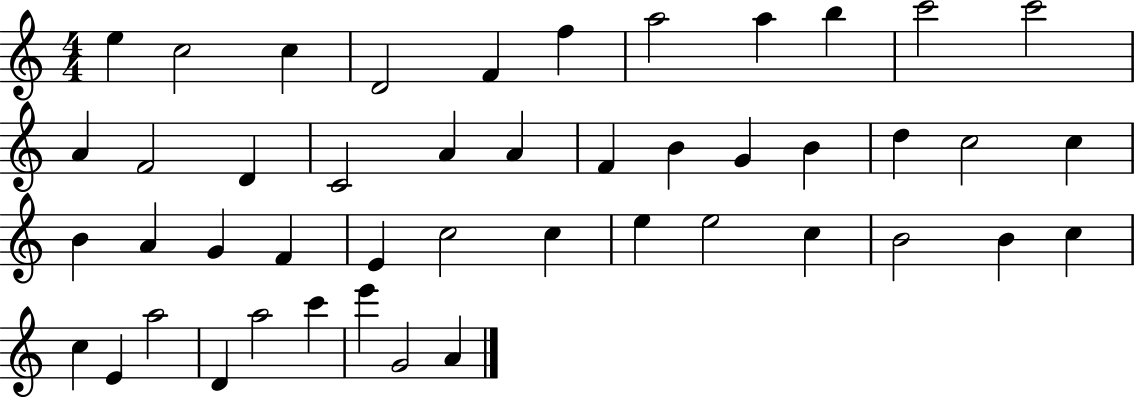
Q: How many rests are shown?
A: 0